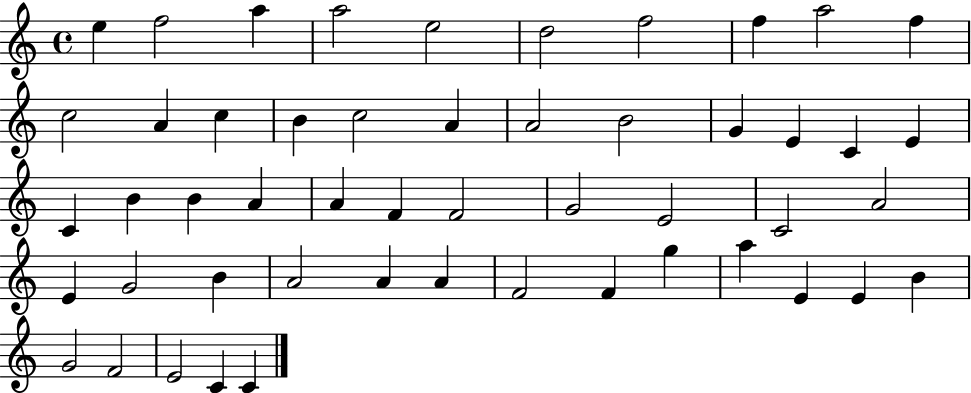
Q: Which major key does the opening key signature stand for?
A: C major